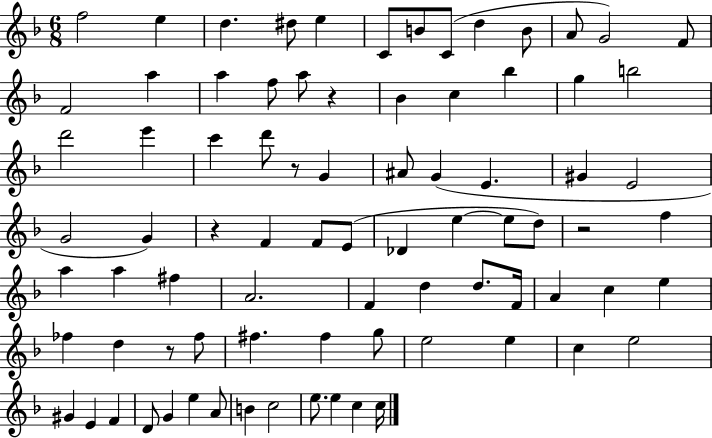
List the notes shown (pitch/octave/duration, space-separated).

F5/h E5/q D5/q. D#5/e E5/q C4/e B4/e C4/e D5/q B4/e A4/e G4/h F4/e F4/h A5/q A5/q F5/e A5/e R/q Bb4/q C5/q Bb5/q G5/q B5/h D6/h E6/q C6/q D6/e R/e G4/q A#4/e G4/q E4/q. G#4/q E4/h G4/h G4/q R/q F4/q F4/e E4/e Db4/q E5/q E5/e D5/e R/h F5/q A5/q A5/q F#5/q A4/h. F4/q D5/q D5/e. F4/s A4/q C5/q E5/q Fb5/q D5/q R/e Fb5/e F#5/q. F#5/q G5/e E5/h E5/q C5/q E5/h G#4/q E4/q F4/q D4/e G4/q E5/q A4/e B4/q C5/h E5/e. E5/q C5/q C5/s